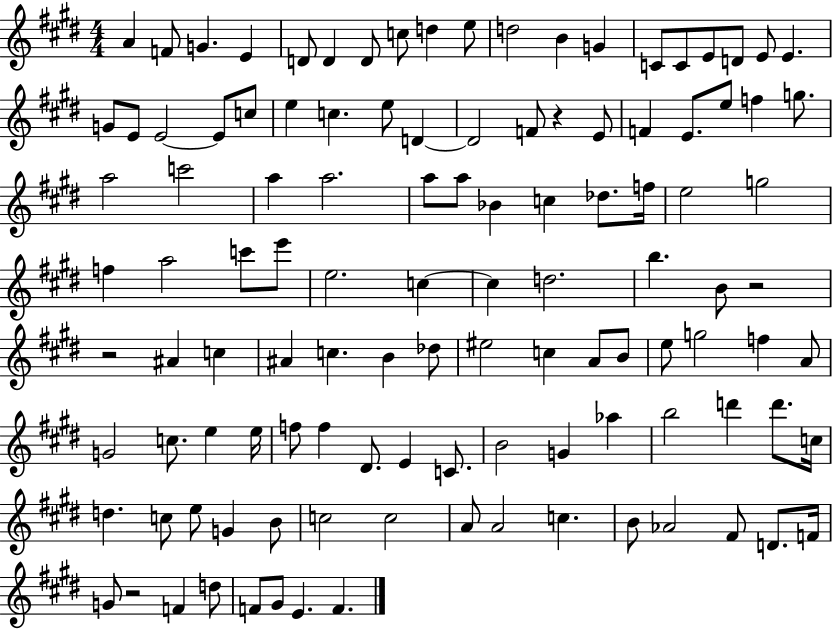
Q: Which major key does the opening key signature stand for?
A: E major